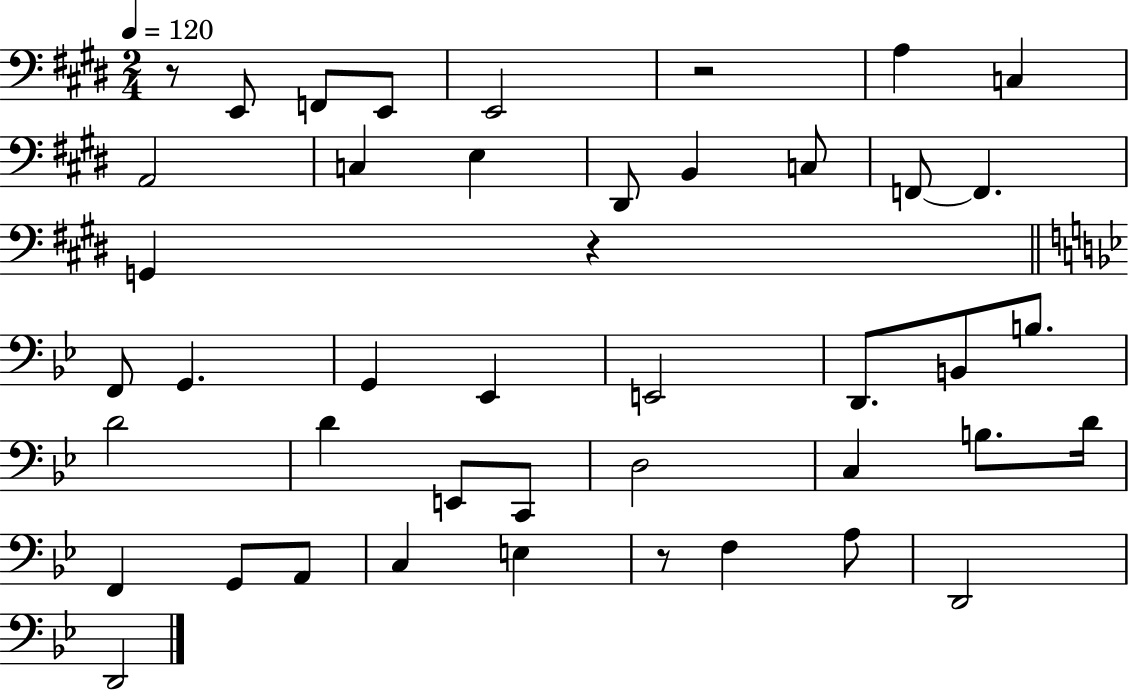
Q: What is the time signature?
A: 2/4